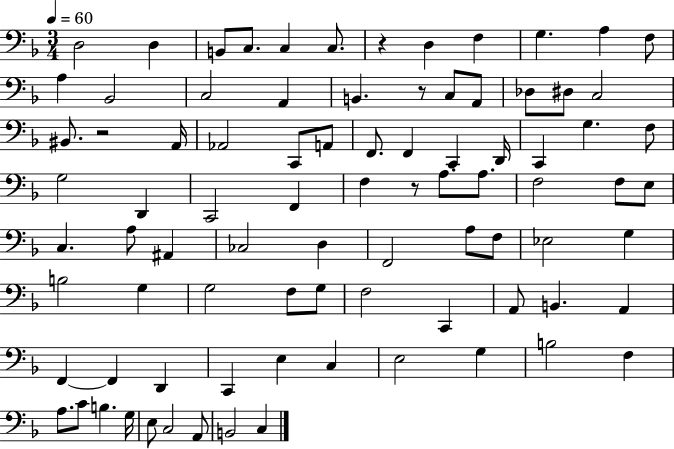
{
  \clef bass
  \numericTimeSignature
  \time 3/4
  \key f \major
  \tempo 4 = 60
  d2 d4 | b,8 c8. c4 c8. | r4 d4 f4 | g4. a4 f8 | \break a4 bes,2 | c2 a,4 | b,4. r8 c8 a,8 | des8 dis8 c2 | \break bis,8. r2 a,16 | aes,2 c,8 a,8 | f,8. f,4 c,4 d,16 | c,4 g4. f8 | \break g2 d,4 | c,2 f,4 | f4 r8 a8. a8. | f2 f8 e8 | \break c4. a8 ais,4 | ces2 d4 | f,2 a8 f8 | ees2 g4 | \break b2 g4 | g2 f8 g8 | f2 c,4 | a,8 b,4. a,4 | \break f,4~ f,4 d,4 | c,4 e4 c4 | e2 g4 | b2 f4 | \break a8. c'8 b4. g16 | e8 c2 a,8 | b,2 c4 | \bar "|."
}